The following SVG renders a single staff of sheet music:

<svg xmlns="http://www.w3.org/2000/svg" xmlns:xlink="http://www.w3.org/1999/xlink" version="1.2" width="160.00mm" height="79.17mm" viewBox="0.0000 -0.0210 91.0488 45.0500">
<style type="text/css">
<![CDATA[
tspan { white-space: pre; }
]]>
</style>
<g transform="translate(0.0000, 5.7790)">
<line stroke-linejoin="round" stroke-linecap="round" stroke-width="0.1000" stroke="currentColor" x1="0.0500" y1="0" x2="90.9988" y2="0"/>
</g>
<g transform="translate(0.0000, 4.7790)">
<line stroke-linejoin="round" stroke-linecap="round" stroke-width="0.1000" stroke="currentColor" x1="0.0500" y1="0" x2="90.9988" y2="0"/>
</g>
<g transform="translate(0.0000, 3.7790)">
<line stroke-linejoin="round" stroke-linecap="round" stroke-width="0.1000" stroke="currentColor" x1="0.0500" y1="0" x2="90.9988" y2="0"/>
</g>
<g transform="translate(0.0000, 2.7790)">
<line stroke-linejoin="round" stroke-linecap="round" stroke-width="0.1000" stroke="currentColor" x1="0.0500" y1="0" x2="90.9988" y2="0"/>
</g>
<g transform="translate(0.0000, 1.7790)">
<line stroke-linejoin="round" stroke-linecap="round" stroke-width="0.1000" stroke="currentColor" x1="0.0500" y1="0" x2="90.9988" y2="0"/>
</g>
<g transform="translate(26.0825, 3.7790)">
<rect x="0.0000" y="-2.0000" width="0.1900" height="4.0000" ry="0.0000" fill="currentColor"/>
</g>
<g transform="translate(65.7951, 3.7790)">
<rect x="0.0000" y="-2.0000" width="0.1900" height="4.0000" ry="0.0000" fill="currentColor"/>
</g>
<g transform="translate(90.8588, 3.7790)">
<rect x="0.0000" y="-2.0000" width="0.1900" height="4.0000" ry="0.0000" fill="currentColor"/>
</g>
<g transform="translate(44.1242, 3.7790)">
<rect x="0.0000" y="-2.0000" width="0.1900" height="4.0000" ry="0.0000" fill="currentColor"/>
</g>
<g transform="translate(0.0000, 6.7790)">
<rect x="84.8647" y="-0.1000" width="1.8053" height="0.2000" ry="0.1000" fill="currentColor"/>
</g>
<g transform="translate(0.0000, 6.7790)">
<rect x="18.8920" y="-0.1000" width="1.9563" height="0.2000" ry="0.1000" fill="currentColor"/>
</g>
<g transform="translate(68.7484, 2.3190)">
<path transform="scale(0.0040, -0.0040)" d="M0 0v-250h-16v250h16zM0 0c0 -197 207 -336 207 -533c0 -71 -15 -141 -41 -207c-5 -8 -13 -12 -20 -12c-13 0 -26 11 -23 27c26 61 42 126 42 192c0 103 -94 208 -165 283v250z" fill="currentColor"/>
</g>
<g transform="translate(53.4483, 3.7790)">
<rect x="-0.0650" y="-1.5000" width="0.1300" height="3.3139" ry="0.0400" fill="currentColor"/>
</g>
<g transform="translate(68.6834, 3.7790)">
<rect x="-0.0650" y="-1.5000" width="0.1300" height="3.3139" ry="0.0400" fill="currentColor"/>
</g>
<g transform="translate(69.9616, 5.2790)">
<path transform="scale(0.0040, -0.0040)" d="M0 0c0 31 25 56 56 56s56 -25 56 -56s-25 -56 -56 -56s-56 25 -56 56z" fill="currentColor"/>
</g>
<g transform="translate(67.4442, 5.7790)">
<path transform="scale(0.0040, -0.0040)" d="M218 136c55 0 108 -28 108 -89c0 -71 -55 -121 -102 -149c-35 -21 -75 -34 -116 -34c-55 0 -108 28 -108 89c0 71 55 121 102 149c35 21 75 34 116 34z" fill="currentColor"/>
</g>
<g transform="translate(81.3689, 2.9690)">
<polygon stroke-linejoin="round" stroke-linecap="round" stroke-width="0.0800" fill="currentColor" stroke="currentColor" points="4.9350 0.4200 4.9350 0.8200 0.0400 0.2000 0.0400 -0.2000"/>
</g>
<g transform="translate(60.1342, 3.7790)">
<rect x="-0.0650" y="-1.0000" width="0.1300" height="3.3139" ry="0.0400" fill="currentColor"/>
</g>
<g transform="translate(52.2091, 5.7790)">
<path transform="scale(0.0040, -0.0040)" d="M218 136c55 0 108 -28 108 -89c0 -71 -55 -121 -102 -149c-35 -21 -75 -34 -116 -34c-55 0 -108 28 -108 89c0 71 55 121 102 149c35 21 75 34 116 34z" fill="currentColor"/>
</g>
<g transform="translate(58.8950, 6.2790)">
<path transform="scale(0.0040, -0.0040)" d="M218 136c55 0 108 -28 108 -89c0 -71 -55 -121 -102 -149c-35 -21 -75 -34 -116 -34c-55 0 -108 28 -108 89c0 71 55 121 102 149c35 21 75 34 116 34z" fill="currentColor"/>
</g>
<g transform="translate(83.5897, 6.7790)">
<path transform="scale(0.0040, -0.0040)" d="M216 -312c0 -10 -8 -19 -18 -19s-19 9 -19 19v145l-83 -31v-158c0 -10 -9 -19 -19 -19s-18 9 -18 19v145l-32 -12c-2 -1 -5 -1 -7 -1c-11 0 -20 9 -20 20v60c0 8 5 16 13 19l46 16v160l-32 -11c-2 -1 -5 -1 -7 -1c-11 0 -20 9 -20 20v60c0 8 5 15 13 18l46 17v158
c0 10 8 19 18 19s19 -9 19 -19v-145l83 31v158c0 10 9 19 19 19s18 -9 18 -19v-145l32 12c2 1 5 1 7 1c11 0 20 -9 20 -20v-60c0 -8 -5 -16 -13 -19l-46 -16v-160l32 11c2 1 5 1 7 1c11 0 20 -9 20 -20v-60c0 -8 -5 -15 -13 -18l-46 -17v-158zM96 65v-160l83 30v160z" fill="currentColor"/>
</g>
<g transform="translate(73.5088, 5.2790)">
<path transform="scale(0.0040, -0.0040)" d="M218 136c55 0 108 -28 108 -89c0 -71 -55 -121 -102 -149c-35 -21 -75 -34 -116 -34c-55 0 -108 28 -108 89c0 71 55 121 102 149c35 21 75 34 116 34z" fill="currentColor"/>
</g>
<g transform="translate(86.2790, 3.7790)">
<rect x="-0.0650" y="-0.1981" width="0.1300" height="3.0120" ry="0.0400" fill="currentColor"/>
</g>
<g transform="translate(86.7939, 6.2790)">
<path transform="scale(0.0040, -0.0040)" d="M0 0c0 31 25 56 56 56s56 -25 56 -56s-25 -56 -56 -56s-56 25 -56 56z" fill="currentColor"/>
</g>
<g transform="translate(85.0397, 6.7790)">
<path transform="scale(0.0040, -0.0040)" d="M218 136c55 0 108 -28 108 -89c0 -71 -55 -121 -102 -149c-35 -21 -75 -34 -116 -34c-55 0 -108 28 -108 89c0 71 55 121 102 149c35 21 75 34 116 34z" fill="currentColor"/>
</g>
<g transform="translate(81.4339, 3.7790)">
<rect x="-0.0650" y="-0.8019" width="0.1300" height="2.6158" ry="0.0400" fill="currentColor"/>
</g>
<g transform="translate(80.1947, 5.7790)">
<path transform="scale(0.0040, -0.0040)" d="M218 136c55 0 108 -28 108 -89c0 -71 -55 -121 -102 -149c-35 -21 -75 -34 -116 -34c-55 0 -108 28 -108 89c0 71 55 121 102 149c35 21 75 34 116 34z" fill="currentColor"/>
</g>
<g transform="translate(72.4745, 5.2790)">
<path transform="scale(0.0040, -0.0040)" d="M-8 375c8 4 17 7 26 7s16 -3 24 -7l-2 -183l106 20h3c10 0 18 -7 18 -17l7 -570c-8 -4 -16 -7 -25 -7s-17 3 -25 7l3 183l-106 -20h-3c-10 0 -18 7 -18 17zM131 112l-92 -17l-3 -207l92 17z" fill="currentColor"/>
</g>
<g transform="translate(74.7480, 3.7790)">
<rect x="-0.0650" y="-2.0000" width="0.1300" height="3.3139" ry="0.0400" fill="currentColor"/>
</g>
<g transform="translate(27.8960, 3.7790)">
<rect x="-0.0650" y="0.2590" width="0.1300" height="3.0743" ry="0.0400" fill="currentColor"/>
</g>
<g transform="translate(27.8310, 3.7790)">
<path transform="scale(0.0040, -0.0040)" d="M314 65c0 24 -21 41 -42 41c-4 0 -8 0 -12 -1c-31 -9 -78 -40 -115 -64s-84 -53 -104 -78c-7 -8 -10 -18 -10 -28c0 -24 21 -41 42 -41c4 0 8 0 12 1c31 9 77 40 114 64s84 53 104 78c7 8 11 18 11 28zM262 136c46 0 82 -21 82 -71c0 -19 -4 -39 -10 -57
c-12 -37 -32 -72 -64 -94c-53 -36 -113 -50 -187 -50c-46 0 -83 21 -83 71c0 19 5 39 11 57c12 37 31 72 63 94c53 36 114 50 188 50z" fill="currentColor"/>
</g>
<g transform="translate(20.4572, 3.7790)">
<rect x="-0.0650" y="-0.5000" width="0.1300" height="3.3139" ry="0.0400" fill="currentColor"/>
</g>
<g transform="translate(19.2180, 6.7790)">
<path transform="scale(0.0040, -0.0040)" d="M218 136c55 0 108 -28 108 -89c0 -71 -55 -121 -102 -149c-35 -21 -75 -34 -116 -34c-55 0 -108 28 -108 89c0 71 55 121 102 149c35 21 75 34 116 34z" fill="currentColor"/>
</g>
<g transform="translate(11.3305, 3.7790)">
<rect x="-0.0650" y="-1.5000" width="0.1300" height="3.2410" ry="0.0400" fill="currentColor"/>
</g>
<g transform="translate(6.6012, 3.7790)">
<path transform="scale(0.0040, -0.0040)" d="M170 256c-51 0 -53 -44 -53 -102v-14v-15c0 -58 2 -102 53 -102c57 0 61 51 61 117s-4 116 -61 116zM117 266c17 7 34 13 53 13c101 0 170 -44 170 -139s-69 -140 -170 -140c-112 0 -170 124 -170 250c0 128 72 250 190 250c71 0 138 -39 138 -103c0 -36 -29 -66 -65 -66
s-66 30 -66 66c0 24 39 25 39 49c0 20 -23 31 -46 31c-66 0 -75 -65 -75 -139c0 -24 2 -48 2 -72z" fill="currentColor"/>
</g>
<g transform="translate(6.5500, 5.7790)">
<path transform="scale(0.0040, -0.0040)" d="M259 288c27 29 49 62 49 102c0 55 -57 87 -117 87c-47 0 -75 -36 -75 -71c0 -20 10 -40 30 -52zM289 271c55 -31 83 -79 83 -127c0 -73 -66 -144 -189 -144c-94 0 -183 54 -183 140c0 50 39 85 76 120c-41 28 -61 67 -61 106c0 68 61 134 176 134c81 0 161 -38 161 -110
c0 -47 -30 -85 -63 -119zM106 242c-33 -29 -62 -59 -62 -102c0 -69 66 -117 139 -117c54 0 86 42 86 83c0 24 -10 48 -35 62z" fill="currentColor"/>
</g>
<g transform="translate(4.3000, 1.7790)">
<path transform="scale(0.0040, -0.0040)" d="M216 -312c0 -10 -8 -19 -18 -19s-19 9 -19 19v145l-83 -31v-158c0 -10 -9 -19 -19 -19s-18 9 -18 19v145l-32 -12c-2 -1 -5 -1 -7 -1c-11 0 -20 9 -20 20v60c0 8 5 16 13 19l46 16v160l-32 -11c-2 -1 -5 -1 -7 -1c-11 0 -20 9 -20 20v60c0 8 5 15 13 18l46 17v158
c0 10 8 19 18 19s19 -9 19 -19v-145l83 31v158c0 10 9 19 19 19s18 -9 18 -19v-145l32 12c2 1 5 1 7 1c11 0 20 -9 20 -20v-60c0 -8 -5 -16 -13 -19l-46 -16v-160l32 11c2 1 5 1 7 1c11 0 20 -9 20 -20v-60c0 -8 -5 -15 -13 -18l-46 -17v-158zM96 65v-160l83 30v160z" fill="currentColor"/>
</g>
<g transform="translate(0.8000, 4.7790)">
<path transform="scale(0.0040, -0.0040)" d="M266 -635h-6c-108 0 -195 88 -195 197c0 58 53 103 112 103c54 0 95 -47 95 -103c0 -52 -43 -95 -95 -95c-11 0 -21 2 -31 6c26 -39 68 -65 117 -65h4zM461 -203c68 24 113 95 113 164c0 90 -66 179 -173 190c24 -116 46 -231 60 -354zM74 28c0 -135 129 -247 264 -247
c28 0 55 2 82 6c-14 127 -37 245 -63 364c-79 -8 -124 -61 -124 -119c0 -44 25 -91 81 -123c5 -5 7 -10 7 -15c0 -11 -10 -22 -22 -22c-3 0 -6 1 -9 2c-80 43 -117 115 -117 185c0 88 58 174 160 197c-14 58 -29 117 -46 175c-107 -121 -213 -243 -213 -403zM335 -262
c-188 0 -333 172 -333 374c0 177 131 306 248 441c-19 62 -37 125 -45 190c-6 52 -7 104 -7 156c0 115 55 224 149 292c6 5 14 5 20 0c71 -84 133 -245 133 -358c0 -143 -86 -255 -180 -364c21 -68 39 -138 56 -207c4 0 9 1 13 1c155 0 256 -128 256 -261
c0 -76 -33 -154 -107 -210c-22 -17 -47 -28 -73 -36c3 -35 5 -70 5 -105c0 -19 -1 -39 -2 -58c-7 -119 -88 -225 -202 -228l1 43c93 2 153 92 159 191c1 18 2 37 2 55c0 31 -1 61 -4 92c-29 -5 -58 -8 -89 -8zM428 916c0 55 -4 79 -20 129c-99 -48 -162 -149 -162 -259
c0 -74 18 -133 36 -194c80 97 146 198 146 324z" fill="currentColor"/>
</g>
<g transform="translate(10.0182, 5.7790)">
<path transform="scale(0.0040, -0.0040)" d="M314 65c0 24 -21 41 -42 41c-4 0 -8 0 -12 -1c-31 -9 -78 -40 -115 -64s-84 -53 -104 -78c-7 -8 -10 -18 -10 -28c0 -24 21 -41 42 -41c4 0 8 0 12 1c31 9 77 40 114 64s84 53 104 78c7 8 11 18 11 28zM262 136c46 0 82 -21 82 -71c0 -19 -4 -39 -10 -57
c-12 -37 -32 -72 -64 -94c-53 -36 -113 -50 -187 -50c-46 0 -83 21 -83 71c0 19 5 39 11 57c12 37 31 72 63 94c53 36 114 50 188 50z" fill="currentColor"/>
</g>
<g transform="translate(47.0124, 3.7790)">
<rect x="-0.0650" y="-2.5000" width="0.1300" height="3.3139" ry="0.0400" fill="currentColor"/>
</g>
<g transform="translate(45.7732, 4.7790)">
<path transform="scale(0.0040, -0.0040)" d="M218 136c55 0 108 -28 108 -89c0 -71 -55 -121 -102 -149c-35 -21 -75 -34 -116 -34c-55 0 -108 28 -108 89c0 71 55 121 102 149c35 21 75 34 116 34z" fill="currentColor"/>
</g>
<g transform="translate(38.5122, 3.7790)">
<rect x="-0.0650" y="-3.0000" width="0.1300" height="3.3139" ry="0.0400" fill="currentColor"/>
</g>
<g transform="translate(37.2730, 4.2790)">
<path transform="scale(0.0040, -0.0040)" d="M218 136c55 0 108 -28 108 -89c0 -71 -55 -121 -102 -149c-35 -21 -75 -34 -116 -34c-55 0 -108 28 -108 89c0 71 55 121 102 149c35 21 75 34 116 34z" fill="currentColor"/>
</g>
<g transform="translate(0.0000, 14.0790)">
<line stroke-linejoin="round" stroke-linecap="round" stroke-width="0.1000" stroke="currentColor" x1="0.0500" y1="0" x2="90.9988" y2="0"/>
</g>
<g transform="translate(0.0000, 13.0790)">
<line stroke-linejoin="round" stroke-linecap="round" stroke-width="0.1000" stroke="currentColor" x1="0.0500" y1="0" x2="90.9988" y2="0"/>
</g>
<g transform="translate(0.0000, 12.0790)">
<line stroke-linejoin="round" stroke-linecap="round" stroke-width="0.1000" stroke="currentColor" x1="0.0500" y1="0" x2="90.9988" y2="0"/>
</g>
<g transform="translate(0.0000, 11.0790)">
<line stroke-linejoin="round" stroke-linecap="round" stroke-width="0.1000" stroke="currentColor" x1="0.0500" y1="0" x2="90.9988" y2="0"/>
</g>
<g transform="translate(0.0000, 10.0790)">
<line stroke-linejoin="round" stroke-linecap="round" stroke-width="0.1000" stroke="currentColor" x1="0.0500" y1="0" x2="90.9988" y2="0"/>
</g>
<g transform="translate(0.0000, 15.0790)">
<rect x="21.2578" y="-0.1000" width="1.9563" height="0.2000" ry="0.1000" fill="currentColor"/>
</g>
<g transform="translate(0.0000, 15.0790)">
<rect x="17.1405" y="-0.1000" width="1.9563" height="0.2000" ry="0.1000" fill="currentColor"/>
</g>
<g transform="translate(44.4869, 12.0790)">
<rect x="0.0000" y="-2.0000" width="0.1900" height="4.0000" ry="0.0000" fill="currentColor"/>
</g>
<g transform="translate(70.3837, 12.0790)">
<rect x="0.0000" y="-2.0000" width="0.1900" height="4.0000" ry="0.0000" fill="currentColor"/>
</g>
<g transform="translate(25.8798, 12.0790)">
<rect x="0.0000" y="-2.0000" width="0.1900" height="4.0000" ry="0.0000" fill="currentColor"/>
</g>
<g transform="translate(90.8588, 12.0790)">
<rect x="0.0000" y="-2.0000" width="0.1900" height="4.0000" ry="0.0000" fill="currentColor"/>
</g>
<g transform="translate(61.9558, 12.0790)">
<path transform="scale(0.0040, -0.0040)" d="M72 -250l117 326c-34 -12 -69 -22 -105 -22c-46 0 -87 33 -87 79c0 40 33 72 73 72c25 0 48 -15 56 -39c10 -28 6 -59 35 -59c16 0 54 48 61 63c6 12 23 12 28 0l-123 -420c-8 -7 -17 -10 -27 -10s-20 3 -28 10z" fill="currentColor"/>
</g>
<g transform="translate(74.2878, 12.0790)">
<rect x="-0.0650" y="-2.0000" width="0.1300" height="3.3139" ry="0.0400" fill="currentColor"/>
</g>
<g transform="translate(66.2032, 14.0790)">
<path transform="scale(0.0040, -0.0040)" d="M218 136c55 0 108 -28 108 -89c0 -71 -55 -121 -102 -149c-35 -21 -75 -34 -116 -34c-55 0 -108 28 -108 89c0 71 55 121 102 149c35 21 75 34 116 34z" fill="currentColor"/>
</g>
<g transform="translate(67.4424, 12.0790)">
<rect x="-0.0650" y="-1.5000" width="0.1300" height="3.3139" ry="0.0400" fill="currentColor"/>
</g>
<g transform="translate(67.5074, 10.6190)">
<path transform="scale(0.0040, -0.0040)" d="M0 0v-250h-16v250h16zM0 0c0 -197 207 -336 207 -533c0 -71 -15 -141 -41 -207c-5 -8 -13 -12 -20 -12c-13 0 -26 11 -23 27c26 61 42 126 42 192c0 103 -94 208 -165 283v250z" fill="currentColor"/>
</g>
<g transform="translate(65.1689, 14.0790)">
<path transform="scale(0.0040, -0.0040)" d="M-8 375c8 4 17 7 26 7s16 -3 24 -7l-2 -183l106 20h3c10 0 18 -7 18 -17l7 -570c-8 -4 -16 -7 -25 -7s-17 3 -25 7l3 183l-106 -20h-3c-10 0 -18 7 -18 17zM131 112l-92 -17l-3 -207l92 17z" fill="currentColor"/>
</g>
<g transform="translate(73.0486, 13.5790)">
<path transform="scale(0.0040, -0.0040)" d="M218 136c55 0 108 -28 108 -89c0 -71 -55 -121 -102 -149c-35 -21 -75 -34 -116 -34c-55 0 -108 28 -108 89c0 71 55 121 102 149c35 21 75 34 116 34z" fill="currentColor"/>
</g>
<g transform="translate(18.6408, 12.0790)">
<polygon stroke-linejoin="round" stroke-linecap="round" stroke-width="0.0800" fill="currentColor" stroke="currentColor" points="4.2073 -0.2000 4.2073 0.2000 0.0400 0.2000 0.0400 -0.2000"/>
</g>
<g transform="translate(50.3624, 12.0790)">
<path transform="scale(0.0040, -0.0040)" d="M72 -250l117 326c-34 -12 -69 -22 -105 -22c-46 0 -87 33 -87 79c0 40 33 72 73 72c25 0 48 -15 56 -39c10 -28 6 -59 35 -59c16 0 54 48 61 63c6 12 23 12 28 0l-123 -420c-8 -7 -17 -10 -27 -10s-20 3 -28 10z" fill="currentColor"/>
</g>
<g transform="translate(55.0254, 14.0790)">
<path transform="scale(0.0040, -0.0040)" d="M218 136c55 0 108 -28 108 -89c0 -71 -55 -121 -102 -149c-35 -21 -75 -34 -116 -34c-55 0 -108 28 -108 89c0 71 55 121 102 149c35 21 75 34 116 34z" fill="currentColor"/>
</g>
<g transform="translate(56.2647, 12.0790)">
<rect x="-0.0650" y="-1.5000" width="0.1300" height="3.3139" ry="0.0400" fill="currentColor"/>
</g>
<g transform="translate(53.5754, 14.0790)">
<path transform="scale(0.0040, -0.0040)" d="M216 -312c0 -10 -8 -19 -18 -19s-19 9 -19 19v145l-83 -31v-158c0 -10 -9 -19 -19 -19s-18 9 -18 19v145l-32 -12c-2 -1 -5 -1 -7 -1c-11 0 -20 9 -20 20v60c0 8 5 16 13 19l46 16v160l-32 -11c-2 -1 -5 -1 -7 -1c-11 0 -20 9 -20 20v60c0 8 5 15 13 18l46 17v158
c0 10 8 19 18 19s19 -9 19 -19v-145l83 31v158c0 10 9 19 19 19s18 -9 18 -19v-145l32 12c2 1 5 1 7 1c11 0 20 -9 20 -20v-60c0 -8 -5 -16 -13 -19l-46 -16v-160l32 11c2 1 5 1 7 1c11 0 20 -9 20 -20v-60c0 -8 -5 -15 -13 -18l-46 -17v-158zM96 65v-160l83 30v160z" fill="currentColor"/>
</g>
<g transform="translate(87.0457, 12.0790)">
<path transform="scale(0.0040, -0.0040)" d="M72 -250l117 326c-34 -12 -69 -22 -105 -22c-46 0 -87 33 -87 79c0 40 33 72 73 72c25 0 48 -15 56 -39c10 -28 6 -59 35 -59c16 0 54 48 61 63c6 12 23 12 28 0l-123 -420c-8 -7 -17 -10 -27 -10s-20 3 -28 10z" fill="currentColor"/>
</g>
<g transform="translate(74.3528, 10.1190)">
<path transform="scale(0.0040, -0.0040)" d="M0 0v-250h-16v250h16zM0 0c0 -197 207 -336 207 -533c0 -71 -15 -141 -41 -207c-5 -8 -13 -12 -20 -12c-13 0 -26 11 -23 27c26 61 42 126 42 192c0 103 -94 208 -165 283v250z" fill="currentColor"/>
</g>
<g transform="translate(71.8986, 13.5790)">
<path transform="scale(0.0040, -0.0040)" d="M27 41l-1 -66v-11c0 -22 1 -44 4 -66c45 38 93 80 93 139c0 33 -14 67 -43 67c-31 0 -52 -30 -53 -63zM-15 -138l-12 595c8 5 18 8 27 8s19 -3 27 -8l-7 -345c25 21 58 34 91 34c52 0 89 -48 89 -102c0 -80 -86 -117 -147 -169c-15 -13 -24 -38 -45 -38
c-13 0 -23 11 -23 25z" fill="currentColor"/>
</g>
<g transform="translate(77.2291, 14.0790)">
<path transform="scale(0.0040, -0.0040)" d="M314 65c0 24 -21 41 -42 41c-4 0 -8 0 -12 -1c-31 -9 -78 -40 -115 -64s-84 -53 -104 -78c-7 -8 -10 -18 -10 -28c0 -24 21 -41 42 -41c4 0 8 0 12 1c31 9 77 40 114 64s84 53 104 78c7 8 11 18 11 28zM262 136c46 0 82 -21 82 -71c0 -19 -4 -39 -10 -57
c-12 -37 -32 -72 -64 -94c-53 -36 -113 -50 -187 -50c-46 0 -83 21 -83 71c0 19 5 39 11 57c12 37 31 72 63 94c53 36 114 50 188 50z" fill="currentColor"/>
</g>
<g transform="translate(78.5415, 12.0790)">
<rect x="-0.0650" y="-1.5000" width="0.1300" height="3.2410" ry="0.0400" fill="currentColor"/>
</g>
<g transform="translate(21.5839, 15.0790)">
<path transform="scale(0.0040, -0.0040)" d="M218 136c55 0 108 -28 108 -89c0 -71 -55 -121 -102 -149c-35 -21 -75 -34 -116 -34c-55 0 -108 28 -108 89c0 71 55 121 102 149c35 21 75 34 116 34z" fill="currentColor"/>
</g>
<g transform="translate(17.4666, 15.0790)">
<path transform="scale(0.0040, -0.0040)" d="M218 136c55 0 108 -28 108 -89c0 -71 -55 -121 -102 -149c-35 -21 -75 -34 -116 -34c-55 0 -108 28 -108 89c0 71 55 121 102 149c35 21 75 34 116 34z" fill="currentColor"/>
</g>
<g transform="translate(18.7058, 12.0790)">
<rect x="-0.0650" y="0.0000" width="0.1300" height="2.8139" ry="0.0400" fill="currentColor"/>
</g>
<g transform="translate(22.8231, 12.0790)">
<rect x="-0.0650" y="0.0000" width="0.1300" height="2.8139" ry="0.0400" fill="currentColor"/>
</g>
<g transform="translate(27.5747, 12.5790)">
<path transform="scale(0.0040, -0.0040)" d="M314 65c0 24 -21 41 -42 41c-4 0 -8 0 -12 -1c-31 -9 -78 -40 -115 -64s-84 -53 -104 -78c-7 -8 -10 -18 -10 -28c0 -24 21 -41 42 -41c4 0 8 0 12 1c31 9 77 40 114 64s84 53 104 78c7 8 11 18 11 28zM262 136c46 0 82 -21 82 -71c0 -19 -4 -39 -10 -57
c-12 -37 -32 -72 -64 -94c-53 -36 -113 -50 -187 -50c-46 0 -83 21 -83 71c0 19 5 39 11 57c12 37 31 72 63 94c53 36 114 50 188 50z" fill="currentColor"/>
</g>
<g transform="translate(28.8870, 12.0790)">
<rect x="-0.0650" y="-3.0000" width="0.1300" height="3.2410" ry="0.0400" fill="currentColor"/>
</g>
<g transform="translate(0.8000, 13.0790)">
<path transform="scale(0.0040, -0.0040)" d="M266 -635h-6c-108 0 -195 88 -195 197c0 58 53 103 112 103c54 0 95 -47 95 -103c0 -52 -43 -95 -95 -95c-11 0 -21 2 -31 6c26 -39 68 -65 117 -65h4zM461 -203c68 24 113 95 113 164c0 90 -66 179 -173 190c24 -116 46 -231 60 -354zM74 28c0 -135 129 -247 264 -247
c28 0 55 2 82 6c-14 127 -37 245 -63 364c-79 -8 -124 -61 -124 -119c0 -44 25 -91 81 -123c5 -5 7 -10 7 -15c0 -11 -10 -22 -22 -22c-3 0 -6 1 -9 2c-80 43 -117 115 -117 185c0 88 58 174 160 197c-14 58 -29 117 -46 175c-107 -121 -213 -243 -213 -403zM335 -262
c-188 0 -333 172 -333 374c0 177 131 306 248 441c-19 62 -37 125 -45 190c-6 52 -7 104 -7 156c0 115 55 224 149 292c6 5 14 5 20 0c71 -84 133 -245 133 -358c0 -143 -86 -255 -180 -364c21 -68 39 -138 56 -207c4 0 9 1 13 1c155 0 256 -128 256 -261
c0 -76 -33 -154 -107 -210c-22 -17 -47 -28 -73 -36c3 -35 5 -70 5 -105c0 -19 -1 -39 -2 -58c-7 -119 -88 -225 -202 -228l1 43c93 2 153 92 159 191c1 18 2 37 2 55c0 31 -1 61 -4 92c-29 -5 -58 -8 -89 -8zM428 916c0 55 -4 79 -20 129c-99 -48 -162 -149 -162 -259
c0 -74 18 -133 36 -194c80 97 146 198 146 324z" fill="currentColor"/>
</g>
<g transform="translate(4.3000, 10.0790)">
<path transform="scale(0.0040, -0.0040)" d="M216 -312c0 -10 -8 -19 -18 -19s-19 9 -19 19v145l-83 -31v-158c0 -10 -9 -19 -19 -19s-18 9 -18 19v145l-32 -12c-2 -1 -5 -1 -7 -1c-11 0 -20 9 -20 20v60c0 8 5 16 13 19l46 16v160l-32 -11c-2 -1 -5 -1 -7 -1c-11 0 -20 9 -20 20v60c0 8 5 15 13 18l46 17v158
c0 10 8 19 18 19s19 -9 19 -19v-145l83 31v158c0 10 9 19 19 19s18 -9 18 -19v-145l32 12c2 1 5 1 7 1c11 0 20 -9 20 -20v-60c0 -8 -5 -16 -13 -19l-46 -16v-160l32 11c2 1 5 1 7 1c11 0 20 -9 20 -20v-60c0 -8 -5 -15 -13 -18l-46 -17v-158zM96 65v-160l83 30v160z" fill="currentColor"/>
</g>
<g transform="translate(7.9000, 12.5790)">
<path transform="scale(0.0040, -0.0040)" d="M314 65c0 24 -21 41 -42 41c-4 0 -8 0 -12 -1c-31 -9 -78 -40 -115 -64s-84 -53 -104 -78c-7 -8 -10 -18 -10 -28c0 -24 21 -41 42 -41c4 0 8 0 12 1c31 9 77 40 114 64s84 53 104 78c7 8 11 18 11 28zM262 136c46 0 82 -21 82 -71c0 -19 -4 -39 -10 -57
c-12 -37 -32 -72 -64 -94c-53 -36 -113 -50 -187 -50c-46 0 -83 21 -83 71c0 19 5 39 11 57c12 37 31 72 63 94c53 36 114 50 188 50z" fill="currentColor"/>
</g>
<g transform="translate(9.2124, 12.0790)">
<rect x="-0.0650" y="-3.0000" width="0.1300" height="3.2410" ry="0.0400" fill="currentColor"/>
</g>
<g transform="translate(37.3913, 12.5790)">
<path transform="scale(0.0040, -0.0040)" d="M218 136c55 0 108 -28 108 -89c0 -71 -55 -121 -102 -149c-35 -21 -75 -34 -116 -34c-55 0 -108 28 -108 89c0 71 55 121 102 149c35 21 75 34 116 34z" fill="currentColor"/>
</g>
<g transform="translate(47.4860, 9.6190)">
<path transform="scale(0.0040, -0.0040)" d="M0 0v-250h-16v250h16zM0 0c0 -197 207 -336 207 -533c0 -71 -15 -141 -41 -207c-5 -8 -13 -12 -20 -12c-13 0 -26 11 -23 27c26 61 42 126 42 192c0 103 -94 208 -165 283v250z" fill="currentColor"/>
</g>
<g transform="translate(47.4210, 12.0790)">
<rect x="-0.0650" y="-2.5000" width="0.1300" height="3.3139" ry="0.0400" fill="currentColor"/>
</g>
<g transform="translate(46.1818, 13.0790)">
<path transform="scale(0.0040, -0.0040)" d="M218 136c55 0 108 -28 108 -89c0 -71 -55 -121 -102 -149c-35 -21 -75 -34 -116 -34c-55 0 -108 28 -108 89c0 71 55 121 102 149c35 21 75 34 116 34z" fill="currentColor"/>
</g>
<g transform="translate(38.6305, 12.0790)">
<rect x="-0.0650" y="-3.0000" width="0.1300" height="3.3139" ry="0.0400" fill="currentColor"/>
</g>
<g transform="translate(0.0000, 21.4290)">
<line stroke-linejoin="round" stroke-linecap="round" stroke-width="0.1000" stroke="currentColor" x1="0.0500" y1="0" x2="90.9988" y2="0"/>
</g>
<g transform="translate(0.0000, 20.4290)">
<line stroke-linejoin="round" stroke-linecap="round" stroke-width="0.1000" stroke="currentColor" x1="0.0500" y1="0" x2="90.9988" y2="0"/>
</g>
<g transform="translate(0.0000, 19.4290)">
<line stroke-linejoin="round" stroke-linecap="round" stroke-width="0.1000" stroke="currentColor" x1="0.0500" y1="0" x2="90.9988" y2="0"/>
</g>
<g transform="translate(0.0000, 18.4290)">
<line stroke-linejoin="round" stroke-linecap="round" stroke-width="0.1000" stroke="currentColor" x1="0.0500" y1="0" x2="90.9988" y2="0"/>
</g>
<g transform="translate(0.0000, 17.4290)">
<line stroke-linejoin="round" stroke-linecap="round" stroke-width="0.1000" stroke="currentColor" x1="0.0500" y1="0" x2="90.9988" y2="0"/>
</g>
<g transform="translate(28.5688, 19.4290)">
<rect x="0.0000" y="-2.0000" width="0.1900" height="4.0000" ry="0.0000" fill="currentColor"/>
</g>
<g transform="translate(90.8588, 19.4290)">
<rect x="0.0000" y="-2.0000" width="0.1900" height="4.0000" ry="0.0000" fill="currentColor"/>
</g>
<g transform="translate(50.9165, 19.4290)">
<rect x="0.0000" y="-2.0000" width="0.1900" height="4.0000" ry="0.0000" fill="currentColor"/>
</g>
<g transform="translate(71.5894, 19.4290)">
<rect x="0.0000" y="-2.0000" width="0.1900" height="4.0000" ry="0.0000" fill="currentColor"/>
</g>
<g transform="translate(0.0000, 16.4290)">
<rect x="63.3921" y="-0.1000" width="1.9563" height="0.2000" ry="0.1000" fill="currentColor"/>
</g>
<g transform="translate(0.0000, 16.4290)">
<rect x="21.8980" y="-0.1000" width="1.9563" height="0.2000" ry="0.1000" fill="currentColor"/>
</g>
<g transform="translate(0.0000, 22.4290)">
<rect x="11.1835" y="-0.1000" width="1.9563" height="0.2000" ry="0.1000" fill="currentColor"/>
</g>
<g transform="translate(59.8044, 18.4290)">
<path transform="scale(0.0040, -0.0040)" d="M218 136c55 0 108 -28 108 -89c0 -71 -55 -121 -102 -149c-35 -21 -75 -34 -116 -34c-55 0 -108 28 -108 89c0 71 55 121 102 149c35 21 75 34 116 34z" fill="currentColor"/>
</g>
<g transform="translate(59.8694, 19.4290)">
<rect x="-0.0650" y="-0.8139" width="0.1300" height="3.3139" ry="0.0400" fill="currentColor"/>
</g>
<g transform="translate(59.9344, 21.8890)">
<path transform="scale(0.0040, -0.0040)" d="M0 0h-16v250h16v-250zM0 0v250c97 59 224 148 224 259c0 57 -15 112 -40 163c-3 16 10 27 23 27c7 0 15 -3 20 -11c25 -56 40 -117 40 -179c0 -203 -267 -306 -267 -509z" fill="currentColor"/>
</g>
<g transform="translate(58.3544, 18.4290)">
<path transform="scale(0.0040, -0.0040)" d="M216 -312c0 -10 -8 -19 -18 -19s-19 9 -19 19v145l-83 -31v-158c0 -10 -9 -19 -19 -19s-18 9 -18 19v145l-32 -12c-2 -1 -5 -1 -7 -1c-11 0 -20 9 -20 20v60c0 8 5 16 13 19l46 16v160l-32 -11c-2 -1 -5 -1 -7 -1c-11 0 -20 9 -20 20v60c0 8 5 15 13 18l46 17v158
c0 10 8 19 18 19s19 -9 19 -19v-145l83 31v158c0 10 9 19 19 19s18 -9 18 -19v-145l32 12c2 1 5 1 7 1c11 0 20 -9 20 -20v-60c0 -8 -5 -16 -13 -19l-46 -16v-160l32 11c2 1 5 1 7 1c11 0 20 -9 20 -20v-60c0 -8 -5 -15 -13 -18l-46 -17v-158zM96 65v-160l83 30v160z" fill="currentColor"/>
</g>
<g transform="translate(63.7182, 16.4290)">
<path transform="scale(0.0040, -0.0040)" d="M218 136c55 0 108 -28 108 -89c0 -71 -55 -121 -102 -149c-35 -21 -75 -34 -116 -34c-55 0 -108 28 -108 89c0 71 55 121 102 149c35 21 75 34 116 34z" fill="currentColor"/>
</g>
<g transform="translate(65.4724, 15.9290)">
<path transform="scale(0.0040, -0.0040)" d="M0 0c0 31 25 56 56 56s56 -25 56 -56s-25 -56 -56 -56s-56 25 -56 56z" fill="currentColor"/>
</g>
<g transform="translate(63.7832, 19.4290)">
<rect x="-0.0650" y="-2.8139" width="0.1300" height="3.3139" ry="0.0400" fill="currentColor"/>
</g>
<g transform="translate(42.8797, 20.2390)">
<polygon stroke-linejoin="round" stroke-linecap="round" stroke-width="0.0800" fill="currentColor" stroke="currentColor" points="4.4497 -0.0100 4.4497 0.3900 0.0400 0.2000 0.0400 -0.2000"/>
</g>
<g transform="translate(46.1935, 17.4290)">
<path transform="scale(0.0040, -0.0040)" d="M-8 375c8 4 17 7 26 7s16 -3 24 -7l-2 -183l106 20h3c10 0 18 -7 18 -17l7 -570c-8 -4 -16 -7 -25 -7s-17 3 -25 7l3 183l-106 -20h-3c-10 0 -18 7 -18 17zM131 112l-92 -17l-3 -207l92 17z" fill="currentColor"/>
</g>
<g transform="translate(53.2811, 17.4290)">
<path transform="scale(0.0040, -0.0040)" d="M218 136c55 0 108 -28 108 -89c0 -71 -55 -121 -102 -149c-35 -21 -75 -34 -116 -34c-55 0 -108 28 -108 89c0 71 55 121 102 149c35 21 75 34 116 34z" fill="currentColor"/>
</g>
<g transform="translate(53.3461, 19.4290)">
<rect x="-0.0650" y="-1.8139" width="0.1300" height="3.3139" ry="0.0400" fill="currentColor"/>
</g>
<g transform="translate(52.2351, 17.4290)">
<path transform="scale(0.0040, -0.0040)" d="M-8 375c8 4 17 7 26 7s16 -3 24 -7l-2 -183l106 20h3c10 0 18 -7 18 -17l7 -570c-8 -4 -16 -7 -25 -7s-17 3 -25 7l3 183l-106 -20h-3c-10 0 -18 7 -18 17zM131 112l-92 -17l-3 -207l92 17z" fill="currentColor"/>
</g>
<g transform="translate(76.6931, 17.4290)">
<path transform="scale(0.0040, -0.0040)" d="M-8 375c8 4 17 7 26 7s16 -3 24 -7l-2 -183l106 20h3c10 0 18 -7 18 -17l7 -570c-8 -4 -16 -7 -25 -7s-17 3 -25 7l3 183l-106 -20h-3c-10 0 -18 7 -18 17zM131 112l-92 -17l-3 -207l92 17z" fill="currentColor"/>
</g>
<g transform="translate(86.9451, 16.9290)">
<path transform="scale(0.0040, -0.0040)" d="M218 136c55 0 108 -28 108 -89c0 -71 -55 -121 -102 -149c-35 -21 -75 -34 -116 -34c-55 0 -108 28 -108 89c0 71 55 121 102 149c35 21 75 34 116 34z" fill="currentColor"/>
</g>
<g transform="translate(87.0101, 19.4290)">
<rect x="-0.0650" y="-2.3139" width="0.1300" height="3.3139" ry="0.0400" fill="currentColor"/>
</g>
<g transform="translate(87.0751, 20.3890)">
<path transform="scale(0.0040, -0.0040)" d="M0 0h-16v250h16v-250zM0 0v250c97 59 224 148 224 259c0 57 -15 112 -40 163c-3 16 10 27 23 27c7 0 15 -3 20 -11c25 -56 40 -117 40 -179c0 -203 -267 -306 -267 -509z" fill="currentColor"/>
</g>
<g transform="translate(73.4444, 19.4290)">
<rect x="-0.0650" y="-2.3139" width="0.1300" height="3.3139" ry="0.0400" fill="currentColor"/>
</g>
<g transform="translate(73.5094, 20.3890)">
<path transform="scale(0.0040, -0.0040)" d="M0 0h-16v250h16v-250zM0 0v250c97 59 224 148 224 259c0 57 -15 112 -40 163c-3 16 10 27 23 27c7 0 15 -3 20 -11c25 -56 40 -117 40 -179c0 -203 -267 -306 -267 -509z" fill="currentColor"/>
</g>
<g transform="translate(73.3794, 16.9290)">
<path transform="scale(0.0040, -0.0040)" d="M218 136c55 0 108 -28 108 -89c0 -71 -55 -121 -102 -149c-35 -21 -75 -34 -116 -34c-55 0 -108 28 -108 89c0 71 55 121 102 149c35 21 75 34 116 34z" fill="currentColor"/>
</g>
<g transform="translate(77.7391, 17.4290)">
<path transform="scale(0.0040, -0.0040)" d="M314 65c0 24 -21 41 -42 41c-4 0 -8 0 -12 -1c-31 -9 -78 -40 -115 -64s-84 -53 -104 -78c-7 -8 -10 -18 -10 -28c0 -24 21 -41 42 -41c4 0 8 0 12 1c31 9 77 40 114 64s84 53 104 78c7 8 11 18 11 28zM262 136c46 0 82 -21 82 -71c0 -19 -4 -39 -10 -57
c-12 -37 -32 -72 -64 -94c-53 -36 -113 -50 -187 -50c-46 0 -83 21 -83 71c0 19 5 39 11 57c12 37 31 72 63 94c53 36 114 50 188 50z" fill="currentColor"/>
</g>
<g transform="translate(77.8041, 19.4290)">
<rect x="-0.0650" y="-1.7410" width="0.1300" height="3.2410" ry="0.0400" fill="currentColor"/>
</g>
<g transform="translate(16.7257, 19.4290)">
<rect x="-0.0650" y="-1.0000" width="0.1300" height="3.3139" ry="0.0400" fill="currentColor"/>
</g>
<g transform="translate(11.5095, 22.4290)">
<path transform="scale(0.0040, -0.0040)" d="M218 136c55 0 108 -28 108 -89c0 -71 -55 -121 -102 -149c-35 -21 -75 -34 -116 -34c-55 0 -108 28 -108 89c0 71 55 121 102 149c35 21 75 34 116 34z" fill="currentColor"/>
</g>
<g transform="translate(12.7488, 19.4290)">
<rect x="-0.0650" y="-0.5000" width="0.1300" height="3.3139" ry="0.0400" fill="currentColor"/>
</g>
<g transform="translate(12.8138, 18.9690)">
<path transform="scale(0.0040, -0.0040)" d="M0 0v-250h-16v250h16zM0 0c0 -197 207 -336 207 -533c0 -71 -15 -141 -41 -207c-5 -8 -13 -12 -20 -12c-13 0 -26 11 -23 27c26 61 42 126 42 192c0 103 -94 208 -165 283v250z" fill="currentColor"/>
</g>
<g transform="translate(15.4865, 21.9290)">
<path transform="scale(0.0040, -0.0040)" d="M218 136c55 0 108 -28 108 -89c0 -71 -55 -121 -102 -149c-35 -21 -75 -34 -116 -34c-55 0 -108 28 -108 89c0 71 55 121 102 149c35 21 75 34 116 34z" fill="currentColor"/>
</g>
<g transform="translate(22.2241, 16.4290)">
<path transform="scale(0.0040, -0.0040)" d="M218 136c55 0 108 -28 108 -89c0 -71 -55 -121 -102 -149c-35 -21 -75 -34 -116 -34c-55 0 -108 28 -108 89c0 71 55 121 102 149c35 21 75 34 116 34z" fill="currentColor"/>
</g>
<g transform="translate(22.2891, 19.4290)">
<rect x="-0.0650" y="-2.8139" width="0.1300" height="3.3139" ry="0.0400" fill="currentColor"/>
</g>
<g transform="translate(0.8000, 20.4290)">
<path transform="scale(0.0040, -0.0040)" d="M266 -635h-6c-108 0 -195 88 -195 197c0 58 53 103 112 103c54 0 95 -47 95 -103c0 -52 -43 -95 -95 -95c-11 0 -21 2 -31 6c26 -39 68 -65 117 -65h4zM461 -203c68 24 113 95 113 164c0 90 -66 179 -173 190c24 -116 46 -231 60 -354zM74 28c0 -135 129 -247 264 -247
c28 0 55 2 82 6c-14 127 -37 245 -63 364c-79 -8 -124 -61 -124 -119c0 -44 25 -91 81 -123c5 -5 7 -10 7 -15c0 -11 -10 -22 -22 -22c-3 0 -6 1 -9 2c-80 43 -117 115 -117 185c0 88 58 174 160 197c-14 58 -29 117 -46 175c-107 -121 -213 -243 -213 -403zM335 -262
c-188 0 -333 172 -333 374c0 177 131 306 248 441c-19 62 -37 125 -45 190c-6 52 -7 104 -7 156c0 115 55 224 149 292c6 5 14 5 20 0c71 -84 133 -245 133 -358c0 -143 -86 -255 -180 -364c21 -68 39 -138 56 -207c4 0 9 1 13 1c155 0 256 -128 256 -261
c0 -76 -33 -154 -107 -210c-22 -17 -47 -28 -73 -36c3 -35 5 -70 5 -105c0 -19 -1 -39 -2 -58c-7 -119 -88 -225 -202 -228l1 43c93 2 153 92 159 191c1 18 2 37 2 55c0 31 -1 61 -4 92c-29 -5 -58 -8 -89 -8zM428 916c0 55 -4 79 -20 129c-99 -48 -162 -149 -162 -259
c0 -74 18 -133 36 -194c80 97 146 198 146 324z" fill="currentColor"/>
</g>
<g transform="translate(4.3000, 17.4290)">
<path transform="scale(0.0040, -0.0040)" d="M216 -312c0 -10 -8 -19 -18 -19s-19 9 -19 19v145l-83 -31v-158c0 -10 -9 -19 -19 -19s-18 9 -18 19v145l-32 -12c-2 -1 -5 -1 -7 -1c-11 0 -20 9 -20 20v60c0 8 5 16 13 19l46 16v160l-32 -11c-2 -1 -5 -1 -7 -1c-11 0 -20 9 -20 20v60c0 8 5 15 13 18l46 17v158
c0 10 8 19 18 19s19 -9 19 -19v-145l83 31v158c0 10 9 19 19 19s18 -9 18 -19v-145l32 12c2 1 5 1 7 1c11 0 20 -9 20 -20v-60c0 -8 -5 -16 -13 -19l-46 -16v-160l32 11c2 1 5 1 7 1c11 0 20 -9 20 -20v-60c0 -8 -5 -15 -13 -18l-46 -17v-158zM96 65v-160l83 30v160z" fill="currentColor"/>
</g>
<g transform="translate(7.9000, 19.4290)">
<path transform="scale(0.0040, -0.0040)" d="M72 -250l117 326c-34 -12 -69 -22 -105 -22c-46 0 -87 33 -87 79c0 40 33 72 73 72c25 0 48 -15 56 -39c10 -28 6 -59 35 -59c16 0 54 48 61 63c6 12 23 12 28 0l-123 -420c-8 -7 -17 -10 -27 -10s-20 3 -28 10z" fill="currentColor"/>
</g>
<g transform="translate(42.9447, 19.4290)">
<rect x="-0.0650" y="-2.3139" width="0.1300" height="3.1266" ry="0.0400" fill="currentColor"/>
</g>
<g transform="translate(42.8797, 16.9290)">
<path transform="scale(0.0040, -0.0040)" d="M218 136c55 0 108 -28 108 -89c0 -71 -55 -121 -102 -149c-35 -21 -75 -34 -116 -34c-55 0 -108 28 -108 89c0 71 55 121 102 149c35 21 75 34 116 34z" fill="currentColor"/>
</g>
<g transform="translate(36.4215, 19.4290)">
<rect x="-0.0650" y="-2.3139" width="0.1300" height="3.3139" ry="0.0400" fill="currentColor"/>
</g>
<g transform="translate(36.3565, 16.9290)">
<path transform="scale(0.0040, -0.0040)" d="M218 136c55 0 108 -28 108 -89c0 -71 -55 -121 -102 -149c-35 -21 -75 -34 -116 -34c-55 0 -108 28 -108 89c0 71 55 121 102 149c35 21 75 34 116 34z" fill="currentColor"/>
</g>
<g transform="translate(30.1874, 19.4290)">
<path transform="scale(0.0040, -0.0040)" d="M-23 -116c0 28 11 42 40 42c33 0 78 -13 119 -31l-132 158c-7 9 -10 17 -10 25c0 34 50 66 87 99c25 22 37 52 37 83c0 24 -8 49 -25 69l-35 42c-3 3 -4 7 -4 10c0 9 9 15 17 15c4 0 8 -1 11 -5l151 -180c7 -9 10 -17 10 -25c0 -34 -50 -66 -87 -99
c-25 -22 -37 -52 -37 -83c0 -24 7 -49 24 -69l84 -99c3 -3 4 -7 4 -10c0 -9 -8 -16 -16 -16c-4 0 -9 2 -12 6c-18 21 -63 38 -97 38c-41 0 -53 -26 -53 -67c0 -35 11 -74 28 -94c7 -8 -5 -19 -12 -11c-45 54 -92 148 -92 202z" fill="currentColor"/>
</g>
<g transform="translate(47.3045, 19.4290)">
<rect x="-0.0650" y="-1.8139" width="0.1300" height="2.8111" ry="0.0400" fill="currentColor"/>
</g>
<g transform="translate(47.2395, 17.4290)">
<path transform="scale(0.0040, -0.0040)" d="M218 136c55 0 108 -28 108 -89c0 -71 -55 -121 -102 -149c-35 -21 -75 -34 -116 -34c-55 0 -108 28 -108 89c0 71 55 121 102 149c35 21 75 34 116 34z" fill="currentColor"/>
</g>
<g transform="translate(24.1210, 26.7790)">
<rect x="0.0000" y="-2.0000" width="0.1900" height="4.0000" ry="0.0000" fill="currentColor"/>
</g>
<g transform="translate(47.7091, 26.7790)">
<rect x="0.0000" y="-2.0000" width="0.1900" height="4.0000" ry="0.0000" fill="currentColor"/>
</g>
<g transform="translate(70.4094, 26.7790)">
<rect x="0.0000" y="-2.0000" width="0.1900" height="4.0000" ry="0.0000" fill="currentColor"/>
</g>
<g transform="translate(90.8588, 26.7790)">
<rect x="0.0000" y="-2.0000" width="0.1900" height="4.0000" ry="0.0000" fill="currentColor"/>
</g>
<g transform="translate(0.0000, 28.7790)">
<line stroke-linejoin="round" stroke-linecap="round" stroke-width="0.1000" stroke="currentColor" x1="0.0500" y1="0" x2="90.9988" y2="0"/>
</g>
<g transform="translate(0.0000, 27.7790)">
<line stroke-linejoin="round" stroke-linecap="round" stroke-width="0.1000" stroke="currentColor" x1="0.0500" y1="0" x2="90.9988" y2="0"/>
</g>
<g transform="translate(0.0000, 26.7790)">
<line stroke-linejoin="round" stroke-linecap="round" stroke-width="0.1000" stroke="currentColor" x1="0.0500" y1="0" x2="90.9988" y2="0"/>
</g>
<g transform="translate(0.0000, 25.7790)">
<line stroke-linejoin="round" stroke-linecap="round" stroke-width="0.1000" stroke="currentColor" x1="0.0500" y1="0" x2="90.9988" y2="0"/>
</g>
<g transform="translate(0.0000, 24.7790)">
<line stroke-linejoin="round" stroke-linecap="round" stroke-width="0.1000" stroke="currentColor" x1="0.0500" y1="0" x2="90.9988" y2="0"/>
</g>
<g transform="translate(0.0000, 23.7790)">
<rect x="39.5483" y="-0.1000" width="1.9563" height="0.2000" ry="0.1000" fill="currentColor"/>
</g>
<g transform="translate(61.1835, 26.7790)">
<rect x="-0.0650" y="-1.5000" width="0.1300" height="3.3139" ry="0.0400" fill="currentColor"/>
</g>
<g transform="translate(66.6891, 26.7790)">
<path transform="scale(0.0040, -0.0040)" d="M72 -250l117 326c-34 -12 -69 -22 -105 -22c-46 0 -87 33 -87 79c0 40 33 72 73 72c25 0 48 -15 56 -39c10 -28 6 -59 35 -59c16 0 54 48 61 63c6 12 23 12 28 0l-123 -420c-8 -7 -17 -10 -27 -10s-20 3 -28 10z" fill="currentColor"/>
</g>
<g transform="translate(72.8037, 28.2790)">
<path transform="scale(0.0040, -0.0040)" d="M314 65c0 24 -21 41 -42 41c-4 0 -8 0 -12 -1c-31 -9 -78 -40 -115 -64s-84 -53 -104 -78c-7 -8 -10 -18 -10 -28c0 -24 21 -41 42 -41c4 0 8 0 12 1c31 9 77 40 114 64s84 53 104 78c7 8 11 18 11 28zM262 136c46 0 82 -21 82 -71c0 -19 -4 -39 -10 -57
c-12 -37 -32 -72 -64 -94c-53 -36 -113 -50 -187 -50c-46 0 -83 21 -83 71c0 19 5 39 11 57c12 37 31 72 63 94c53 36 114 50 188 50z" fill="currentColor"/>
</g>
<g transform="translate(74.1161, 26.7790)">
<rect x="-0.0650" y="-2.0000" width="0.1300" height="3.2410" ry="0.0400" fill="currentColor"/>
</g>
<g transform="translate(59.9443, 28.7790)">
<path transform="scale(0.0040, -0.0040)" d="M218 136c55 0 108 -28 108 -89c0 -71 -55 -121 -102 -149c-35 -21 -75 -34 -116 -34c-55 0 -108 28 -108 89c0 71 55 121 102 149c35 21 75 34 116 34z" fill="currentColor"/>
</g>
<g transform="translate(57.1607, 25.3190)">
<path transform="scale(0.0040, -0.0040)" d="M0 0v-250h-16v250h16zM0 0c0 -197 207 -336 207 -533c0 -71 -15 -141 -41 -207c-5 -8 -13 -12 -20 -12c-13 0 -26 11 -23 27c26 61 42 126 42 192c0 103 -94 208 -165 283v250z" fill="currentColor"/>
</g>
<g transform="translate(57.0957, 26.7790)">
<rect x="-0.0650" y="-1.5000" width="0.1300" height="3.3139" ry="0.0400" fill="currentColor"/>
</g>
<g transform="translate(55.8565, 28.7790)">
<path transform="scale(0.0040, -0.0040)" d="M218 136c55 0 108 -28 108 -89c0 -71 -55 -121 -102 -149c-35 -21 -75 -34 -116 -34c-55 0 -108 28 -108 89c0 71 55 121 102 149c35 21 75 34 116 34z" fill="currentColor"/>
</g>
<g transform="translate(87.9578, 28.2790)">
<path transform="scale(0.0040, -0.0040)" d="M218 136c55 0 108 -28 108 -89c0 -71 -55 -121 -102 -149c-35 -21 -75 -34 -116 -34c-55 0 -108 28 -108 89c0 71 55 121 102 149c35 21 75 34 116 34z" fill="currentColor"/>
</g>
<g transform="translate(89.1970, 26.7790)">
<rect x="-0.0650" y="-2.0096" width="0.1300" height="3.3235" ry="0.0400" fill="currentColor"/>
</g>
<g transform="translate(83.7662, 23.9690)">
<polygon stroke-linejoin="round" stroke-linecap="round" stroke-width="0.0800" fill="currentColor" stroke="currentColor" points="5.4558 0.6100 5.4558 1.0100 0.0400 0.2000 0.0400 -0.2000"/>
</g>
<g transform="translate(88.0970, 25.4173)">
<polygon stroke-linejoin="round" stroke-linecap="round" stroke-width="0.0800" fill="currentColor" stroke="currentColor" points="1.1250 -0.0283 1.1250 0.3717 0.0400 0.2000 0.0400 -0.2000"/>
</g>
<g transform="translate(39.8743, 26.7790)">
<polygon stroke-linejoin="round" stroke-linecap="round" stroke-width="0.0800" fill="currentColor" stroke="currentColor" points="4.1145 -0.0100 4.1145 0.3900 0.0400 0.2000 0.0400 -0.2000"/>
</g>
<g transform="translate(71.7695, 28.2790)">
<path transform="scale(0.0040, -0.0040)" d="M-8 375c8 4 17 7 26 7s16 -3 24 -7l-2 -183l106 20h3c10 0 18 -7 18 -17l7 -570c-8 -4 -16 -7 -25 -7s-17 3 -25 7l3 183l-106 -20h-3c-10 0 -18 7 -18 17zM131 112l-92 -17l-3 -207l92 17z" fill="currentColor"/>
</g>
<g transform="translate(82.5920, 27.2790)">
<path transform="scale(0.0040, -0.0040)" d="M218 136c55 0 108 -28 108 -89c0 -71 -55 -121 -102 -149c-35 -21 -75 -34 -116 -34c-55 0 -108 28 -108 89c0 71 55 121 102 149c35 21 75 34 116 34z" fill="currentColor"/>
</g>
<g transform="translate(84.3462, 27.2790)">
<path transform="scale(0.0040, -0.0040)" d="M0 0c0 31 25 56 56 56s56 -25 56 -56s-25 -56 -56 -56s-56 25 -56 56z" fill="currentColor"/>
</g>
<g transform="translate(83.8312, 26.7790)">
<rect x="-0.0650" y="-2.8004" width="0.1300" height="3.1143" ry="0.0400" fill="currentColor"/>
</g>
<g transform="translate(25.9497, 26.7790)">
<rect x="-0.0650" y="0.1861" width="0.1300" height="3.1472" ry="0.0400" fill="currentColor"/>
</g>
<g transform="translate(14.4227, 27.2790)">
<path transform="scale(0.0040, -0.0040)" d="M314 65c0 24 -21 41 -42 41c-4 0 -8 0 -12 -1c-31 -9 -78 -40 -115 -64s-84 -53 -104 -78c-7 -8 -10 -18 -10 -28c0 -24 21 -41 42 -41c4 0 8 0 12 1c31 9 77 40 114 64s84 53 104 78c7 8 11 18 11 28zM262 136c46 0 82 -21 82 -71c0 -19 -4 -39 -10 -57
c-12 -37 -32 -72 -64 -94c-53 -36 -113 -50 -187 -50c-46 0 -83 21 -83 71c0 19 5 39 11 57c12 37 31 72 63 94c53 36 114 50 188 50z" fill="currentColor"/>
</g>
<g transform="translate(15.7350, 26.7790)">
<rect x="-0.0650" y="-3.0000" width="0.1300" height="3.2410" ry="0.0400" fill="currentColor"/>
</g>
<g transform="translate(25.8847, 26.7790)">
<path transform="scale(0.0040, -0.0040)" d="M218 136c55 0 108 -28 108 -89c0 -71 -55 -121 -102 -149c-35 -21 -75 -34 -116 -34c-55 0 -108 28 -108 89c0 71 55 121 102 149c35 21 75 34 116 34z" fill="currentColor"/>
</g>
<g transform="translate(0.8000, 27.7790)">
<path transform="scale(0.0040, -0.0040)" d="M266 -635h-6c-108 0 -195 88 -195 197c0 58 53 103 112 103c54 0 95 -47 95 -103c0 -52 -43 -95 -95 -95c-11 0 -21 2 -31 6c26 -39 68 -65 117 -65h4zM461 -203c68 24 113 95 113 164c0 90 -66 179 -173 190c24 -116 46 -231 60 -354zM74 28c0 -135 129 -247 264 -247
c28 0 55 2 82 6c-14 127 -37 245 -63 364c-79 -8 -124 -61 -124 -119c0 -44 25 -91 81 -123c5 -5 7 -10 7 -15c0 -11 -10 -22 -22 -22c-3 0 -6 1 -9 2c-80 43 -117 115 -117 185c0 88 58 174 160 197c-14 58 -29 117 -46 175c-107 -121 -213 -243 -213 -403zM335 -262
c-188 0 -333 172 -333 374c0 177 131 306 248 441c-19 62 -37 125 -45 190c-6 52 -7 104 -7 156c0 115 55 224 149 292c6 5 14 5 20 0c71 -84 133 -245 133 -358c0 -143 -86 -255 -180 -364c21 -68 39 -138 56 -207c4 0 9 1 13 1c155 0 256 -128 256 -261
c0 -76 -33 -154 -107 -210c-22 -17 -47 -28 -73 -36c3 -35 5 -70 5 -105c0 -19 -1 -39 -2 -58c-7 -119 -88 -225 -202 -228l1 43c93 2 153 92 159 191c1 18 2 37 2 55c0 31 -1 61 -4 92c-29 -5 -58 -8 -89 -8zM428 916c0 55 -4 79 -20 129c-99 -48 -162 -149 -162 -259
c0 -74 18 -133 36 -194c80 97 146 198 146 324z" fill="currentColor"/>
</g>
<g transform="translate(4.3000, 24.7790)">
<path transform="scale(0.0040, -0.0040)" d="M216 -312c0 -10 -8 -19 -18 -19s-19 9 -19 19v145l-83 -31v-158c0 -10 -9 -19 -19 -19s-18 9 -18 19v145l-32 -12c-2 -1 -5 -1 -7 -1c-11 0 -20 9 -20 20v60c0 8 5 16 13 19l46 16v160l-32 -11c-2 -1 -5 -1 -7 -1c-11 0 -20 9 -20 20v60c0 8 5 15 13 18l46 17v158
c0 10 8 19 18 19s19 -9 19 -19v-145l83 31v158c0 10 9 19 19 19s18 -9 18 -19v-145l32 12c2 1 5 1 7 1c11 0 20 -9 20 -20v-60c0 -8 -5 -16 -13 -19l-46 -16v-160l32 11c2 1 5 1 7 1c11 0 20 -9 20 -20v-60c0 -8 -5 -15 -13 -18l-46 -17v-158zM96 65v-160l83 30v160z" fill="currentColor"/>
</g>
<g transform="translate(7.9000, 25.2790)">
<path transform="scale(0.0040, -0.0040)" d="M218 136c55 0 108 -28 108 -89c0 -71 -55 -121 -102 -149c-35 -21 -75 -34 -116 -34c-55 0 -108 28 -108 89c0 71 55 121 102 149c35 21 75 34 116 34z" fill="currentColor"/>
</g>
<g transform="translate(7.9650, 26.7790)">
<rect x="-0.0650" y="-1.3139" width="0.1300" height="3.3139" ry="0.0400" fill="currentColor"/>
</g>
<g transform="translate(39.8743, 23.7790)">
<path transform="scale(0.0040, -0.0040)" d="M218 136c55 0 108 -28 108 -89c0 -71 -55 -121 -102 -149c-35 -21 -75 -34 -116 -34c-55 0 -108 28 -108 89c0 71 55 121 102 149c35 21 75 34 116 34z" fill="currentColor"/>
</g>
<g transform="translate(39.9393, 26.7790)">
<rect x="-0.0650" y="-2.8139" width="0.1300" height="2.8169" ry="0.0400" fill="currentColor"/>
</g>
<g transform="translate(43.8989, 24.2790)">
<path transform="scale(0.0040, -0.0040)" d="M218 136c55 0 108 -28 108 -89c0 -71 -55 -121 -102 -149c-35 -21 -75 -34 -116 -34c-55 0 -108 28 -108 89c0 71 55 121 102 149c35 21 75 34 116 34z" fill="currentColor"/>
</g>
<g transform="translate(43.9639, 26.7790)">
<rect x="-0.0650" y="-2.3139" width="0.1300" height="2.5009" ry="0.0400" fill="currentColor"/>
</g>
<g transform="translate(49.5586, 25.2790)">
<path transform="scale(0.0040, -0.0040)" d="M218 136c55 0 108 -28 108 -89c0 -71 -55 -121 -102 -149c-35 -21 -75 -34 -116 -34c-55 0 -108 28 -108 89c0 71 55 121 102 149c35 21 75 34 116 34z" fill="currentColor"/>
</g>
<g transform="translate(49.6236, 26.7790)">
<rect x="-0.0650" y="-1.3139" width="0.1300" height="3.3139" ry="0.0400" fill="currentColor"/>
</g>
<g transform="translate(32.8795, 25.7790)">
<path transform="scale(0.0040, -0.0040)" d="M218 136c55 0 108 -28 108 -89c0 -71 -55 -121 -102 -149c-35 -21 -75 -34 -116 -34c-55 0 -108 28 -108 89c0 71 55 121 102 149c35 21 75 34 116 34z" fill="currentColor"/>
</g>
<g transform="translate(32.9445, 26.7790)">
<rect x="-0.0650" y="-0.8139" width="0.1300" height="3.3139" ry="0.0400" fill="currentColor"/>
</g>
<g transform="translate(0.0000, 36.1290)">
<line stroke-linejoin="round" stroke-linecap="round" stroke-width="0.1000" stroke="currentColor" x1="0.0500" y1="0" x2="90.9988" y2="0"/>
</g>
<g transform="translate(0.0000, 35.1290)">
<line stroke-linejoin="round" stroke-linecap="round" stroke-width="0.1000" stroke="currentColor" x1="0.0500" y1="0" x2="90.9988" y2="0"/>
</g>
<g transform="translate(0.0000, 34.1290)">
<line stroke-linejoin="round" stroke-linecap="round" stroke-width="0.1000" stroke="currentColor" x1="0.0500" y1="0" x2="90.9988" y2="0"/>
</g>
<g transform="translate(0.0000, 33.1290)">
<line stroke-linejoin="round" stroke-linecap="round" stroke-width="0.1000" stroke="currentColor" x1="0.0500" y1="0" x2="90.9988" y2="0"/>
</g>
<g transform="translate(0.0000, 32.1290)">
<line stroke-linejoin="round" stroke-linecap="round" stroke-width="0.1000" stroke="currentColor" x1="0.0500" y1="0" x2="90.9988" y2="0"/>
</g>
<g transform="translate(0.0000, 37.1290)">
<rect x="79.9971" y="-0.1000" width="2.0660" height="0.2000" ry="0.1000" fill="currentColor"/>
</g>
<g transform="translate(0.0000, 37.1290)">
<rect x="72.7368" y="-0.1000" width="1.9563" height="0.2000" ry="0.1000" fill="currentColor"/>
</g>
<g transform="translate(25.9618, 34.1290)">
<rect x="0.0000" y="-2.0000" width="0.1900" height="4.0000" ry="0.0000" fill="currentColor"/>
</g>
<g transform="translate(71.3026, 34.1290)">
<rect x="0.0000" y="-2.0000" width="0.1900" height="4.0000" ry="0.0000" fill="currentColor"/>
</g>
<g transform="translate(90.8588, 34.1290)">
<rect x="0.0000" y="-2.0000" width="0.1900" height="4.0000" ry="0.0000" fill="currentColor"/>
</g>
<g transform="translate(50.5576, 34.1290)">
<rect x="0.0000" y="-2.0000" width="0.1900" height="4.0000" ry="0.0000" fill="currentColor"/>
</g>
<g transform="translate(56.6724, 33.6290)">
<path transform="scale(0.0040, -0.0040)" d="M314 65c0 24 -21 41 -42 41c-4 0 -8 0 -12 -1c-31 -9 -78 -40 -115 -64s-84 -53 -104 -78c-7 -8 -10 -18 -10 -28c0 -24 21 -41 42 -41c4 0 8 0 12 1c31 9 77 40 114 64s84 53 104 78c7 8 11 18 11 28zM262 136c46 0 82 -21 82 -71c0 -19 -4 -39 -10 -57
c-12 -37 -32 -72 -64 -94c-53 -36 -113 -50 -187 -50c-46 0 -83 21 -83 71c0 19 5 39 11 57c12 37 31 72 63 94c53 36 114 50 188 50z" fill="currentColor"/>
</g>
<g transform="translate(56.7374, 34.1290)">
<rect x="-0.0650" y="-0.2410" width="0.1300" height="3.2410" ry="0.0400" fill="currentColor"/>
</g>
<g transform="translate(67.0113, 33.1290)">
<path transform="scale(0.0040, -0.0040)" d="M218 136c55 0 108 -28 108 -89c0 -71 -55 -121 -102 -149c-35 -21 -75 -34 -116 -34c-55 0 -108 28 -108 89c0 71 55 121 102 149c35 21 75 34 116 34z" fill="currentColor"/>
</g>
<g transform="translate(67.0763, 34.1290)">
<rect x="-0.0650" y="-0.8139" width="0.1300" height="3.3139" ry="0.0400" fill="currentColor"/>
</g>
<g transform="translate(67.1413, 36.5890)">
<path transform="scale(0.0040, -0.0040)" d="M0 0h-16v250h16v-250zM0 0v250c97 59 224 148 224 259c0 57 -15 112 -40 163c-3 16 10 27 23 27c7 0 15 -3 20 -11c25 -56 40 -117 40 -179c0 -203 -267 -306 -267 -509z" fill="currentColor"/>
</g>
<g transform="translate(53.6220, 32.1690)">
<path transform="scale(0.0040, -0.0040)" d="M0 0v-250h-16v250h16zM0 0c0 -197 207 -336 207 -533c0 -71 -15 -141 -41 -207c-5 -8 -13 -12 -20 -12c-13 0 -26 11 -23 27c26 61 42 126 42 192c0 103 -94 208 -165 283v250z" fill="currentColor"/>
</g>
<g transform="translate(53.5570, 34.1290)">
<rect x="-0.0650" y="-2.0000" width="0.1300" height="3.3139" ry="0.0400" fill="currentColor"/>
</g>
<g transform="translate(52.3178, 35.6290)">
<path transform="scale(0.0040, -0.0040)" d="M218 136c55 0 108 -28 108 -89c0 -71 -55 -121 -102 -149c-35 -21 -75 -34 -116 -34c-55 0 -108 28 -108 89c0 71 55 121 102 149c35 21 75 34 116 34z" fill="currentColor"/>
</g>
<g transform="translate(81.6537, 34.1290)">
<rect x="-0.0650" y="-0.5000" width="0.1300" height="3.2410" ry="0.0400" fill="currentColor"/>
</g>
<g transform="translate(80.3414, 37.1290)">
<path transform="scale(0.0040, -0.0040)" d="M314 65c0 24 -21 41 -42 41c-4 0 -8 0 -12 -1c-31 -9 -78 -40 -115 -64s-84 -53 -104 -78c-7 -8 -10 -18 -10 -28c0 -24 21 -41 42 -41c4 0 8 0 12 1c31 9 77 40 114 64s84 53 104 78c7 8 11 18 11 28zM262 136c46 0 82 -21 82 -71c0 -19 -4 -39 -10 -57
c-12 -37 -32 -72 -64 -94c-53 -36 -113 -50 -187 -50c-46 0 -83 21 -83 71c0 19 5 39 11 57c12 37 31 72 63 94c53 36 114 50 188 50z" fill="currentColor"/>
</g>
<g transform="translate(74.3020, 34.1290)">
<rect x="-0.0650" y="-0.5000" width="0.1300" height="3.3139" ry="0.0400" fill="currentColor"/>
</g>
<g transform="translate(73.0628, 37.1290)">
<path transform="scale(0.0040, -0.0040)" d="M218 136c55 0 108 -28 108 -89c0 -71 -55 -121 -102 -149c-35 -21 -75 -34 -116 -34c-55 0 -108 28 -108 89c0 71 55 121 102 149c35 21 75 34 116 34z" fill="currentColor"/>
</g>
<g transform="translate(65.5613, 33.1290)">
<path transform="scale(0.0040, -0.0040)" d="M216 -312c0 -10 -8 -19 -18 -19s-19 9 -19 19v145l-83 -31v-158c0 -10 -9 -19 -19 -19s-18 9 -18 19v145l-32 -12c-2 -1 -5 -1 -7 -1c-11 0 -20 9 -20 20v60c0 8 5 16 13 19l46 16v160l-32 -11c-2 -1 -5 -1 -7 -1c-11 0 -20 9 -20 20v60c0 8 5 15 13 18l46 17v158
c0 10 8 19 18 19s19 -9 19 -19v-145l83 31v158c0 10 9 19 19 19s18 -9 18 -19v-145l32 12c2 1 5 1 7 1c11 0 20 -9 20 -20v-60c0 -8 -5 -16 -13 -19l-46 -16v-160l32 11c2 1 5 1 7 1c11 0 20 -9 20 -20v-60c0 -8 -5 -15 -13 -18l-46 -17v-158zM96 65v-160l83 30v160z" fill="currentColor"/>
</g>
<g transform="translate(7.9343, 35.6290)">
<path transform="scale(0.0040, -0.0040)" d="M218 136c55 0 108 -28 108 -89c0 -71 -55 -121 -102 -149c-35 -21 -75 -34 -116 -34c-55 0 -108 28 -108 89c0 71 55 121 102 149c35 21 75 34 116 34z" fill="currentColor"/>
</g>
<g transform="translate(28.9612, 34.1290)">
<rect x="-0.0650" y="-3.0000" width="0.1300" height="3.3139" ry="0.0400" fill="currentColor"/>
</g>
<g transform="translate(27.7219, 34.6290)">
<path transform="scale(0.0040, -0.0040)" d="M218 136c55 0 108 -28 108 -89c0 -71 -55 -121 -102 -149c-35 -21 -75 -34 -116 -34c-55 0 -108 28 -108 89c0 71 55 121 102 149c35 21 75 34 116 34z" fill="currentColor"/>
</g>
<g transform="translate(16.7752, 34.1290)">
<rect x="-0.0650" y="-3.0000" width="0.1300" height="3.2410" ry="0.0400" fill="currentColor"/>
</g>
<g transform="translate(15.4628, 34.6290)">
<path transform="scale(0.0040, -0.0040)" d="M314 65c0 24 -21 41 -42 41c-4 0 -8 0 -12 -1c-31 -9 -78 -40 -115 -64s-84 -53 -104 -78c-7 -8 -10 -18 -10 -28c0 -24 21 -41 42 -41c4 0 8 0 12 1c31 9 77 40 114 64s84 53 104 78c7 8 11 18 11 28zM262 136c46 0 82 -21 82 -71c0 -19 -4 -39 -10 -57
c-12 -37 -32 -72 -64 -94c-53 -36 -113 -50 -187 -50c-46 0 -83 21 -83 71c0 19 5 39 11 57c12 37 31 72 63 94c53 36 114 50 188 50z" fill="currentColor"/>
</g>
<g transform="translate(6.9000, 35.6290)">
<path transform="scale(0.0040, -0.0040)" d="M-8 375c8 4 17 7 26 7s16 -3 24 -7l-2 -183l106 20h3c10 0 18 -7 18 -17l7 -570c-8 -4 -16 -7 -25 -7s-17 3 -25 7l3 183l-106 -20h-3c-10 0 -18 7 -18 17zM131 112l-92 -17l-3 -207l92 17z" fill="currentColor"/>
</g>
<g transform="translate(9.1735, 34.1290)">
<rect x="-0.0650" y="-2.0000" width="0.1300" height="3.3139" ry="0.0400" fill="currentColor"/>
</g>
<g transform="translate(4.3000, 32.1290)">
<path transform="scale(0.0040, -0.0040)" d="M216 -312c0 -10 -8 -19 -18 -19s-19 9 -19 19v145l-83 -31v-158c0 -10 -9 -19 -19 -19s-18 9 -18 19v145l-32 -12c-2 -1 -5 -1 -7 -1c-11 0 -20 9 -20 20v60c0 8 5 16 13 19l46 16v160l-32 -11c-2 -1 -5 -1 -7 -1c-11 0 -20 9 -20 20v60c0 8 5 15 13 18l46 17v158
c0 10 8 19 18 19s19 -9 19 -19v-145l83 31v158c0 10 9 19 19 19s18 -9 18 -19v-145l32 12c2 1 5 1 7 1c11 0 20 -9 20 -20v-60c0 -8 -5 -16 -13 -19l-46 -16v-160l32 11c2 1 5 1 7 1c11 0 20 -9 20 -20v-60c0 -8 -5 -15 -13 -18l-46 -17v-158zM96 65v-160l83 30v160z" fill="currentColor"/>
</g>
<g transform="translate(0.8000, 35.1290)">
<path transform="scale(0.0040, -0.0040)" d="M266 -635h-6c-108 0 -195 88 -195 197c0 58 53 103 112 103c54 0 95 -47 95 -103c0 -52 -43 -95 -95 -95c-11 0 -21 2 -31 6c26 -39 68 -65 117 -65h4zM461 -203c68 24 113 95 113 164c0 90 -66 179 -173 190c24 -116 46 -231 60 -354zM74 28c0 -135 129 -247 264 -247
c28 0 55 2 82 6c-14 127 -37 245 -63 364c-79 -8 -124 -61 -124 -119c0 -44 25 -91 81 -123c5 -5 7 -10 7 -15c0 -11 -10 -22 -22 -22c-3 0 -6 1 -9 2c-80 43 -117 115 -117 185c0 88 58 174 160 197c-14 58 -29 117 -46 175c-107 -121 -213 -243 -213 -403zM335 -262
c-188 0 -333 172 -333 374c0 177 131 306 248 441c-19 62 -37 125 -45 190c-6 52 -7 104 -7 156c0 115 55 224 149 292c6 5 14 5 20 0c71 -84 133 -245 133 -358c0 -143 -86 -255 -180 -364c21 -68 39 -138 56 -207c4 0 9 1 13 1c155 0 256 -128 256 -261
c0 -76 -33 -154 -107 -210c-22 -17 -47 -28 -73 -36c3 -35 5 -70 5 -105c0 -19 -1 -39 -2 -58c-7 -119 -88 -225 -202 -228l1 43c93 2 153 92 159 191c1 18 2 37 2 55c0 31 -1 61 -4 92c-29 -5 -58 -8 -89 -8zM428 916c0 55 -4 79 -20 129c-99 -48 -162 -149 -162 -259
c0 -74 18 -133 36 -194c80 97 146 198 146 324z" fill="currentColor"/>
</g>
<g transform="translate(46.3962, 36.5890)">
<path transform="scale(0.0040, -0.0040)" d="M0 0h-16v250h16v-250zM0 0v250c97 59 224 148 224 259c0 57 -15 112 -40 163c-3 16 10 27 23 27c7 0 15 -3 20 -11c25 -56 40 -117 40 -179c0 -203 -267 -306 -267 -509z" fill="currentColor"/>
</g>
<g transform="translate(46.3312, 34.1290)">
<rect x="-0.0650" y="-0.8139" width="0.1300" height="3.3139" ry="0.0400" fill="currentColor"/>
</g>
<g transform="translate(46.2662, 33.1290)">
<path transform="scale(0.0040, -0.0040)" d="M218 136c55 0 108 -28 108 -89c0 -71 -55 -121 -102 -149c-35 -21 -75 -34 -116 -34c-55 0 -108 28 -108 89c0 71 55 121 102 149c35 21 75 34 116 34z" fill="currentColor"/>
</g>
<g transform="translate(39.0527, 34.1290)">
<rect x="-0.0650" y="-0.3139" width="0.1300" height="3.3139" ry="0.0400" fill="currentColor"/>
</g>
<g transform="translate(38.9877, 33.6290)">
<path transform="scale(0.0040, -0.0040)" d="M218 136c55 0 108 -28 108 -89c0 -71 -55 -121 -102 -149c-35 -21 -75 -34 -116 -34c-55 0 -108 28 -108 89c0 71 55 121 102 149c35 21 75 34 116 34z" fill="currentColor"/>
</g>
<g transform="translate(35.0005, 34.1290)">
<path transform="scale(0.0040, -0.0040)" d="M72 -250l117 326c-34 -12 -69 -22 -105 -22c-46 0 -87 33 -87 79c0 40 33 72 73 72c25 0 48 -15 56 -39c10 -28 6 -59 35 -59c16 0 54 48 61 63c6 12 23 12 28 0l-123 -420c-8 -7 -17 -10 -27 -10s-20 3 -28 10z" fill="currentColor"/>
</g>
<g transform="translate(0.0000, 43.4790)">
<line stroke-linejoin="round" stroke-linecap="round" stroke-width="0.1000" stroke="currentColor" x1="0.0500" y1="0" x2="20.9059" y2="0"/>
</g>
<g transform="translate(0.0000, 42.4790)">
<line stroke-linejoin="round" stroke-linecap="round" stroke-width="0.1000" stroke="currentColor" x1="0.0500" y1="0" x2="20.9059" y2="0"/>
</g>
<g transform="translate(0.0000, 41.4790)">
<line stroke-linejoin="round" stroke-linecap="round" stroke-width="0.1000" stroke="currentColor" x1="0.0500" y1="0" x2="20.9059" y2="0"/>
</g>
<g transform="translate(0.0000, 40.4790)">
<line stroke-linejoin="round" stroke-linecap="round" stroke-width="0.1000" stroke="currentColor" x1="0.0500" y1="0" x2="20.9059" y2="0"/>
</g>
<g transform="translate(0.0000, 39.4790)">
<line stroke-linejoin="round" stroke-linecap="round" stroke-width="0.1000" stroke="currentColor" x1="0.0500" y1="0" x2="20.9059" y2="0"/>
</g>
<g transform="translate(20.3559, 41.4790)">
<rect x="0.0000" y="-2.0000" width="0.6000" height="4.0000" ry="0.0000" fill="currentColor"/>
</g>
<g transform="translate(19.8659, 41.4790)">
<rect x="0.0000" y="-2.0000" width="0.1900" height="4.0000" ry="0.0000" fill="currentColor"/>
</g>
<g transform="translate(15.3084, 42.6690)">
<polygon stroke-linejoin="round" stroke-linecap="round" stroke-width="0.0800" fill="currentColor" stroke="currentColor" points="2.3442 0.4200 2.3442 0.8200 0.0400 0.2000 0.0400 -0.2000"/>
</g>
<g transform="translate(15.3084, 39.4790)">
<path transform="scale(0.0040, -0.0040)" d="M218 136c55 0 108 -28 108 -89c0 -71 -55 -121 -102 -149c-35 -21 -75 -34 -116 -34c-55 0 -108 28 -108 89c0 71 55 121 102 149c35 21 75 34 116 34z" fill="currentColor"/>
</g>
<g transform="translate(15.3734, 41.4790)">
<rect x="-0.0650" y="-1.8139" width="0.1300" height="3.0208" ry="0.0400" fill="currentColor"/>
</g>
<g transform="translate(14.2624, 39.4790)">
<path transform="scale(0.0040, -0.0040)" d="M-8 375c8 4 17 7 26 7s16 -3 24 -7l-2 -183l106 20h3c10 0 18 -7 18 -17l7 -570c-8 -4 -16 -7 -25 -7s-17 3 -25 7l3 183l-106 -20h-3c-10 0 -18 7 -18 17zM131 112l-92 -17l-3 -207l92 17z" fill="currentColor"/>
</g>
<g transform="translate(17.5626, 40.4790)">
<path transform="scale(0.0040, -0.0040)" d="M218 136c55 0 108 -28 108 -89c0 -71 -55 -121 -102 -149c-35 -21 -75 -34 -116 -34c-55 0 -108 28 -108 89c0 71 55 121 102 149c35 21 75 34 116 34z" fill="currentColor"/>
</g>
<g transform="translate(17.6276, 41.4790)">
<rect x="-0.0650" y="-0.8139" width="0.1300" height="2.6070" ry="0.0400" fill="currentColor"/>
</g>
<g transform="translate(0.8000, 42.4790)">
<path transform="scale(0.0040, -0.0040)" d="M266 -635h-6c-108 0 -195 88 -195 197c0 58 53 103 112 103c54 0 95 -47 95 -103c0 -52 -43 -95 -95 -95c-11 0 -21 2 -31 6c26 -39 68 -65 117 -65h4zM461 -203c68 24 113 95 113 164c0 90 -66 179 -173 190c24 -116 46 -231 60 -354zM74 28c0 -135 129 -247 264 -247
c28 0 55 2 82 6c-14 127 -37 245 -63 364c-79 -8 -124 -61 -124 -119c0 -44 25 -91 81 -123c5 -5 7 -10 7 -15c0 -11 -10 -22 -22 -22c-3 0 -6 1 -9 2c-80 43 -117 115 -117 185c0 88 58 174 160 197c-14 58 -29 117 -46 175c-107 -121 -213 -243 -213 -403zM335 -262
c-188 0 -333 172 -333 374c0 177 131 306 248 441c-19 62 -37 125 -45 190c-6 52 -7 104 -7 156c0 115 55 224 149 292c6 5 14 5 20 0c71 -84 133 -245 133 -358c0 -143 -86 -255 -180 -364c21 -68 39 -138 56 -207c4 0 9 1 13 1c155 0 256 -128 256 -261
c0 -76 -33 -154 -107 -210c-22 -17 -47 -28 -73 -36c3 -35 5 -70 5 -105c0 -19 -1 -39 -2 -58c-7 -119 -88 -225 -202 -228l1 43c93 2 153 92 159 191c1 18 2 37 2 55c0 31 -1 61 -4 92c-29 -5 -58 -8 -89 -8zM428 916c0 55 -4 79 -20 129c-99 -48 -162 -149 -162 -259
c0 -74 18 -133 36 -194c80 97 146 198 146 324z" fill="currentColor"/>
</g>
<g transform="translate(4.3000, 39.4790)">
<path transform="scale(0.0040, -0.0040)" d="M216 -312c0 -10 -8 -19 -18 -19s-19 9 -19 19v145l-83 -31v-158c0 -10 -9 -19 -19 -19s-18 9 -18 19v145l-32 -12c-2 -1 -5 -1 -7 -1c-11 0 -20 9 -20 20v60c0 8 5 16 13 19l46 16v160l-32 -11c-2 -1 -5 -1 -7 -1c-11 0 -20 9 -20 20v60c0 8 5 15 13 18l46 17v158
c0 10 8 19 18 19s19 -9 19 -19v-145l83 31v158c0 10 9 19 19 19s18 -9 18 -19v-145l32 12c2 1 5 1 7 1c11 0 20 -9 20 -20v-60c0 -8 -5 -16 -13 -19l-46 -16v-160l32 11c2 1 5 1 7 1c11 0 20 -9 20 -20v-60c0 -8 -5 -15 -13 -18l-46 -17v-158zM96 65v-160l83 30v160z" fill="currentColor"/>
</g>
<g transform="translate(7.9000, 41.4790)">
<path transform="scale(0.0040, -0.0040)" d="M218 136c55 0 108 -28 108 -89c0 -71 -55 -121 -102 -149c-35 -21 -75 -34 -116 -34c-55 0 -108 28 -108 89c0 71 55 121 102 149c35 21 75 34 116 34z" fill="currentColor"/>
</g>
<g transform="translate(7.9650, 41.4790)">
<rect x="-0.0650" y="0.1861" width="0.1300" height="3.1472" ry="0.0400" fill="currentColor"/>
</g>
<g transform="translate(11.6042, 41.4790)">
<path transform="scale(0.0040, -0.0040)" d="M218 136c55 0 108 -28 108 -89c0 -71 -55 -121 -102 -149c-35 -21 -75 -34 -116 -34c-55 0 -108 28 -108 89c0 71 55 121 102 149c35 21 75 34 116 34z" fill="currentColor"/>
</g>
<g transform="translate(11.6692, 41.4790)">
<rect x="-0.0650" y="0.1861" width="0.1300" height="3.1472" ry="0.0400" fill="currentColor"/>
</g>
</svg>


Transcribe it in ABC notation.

X:1
T:
M:6/8
L:1/8
K:G
E4 C2 | B4 A2 | G2 E2 D2 | E3/2 =F2 E ^C3/2 |
A4 C C | A4 A2 | G z ^E2 z =E | _F E4 z |
z C D2 a2 | z2 g2 g =f | =f2 ^d a3 | g =f4 g |
e2 A4 | B2 d2 a g | e2 E E2 z | =F4 A3/2 =F/2 |
=F2 A4 | A2 z c2 d | F c4 ^d | C2 C4 |
B2 B2 =f d |]